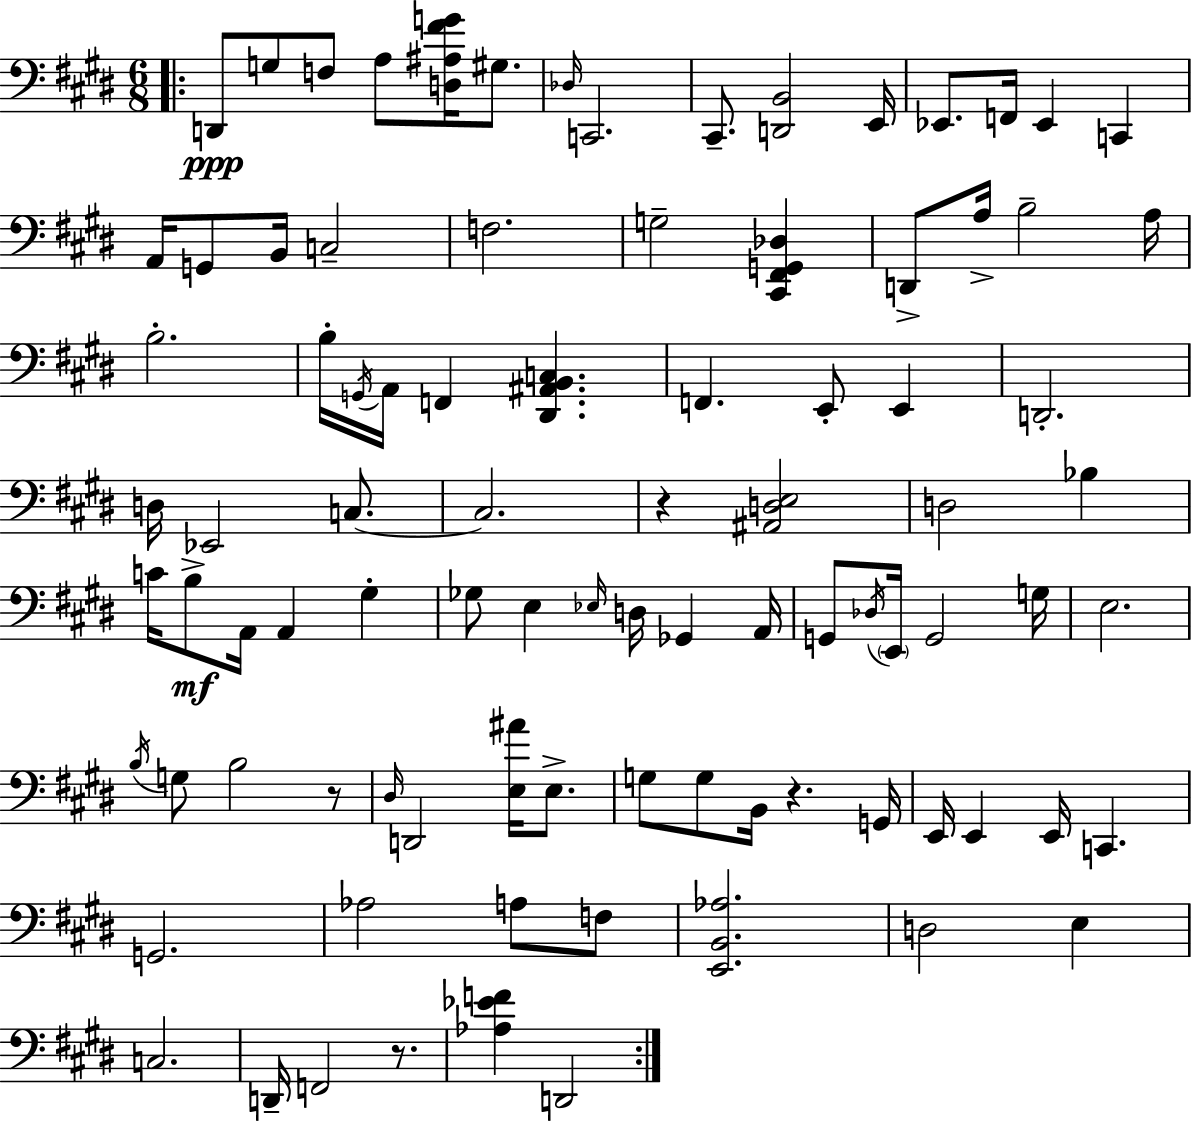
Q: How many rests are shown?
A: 4